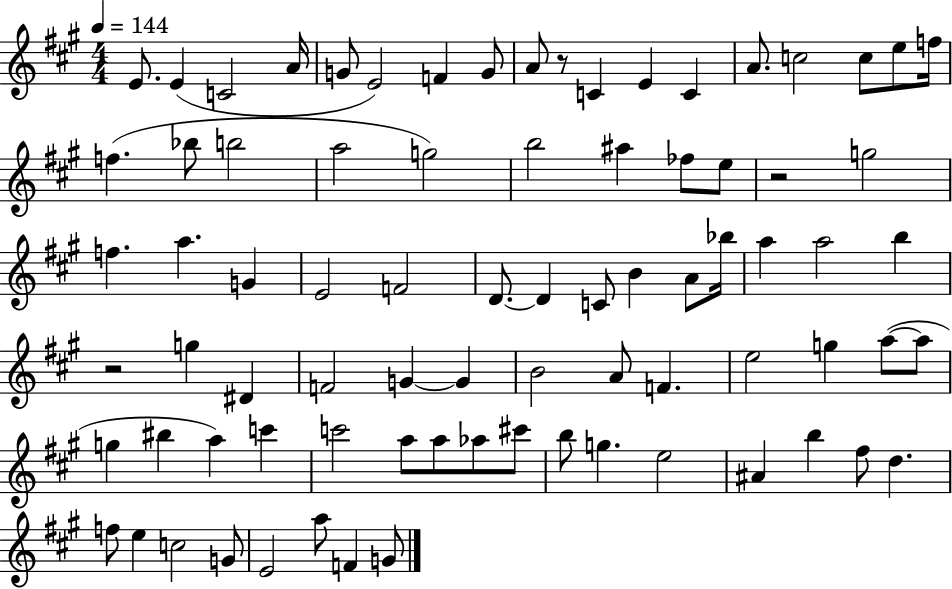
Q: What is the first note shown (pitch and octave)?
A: E4